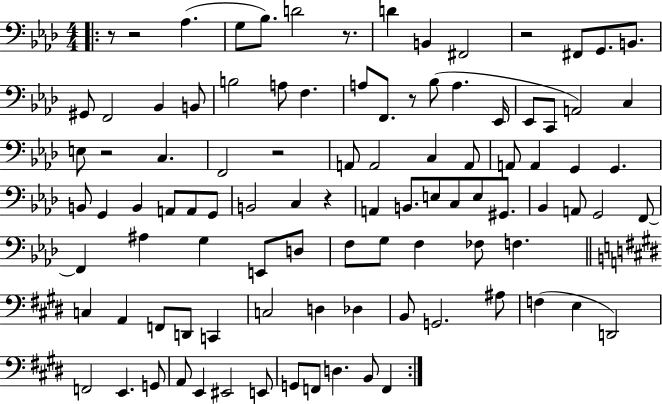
R/e R/h Ab3/q. G3/e Bb3/e. D4/h R/e. D4/q B2/q F#2/h R/h F#2/e G2/e. B2/e. G#2/e F2/h Bb2/q B2/e B3/h A3/e F3/q. A3/e F2/e. R/e Bb3/e A3/q. Eb2/s Eb2/e C2/e A2/h C3/q E3/e R/h C3/q. F2/h R/h A2/e A2/h C3/q A2/e A2/e A2/q G2/q G2/q. B2/e G2/q B2/q A2/e A2/e G2/e B2/h C3/q R/q A2/q B2/e. E3/e C3/e E3/e G#2/e. Bb2/q A2/e G2/h F2/e F2/q A#3/q G3/q E2/e D3/e F3/e G3/e F3/q Fb3/e F3/q. C3/q A2/q F2/e D2/e C2/q C3/h D3/q Db3/q B2/e G2/h. A#3/e F3/q E3/q D2/h F2/h E2/q. G2/e A2/e E2/q E#2/h E2/e G2/e F2/e D3/q. B2/e F2/q